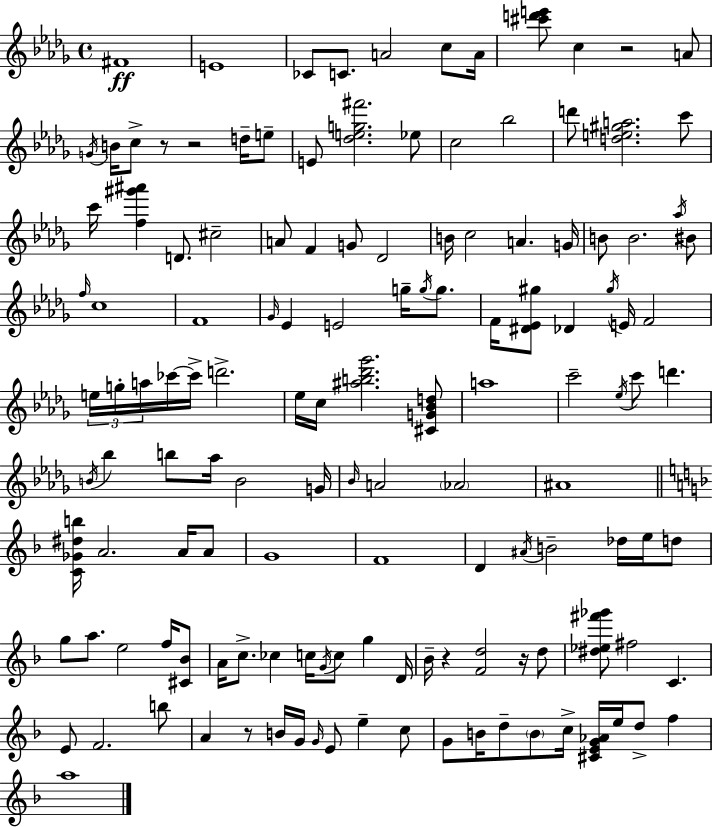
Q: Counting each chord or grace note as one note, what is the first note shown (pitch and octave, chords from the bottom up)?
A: F#4